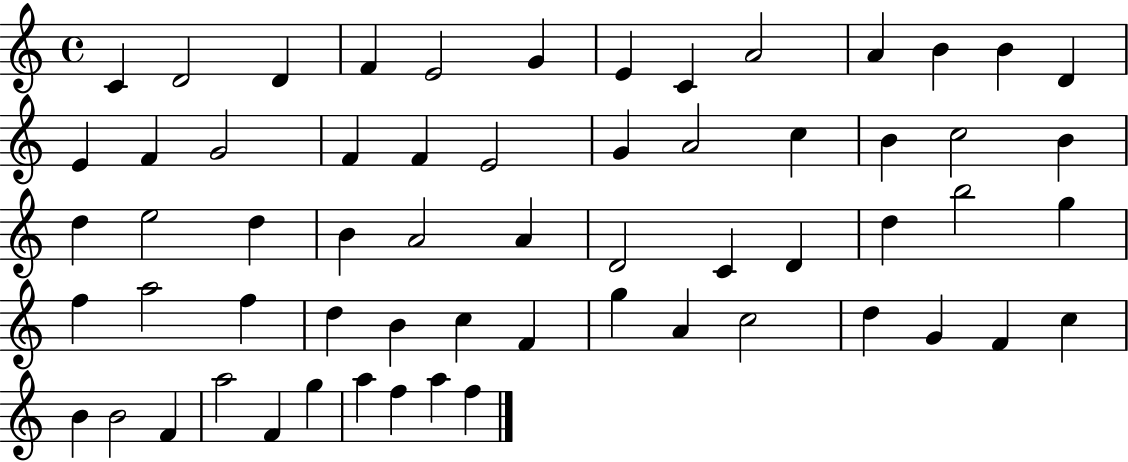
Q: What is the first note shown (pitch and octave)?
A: C4